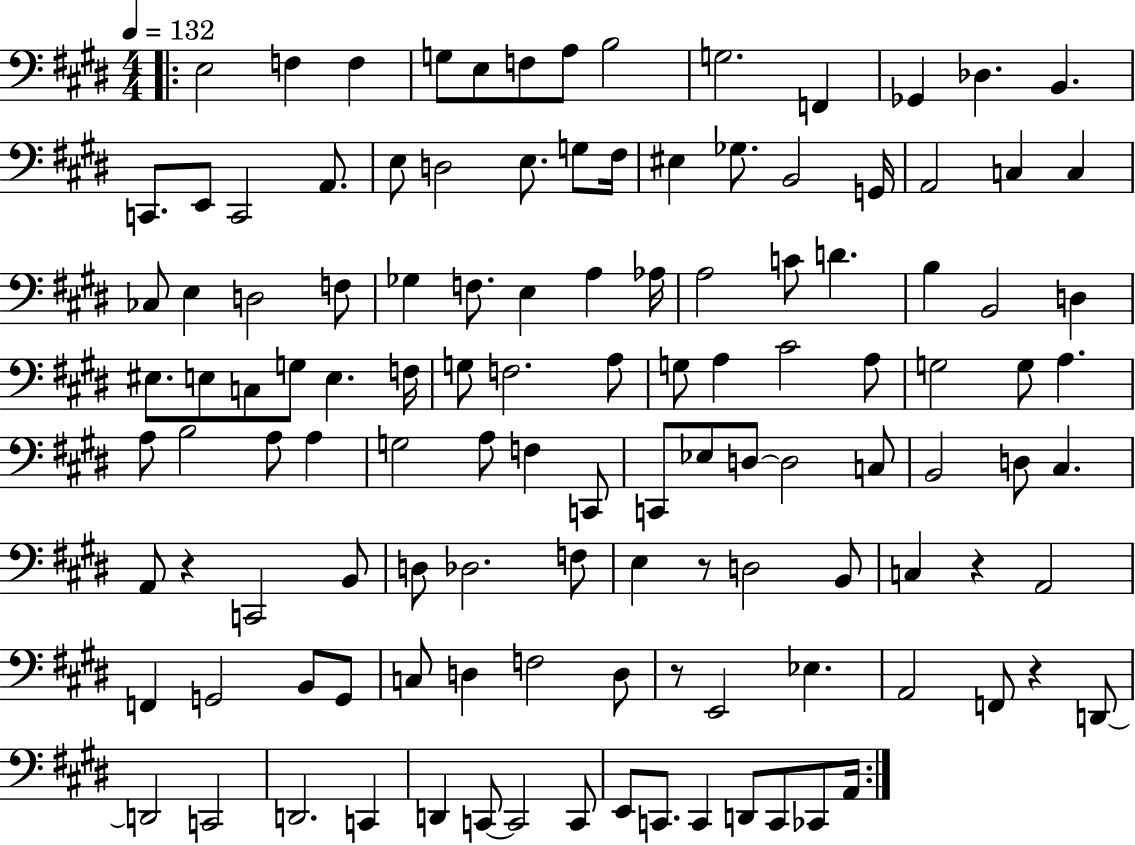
{
  \clef bass
  \numericTimeSignature
  \time 4/4
  \key e \major
  \tempo 4 = 132
  \repeat volta 2 { \bar ".|:" e2 f4 f4 | g8 e8 f8 a8 b2 | g2. f,4 | ges,4 des4. b,4. | \break c,8. e,8 c,2 a,8. | e8 d2 e8. g8 fis16 | eis4 ges8. b,2 g,16 | a,2 c4 c4 | \break ces8 e4 d2 f8 | ges4 f8. e4 a4 aes16 | a2 c'8 d'4. | b4 b,2 d4 | \break eis8. e8 c8 g8 e4. f16 | g8 f2. a8 | g8 a4 cis'2 a8 | g2 g8 a4. | \break a8 b2 a8 a4 | g2 a8 f4 c,8 | c,8 ees8 d8~ d2 c8 | b,2 d8 cis4. | \break a,8 r4 c,2 b,8 | d8 des2. f8 | e4 r8 d2 b,8 | c4 r4 a,2 | \break f,4 g,2 b,8 g,8 | c8 d4 f2 d8 | r8 e,2 ees4. | a,2 f,8 r4 d,8~ | \break d,2 c,2 | d,2. c,4 | d,4 c,8~ c,2 c,8 | e,8 c,8. c,4 d,8 c,8 ces,8 a,16 | \break }
}